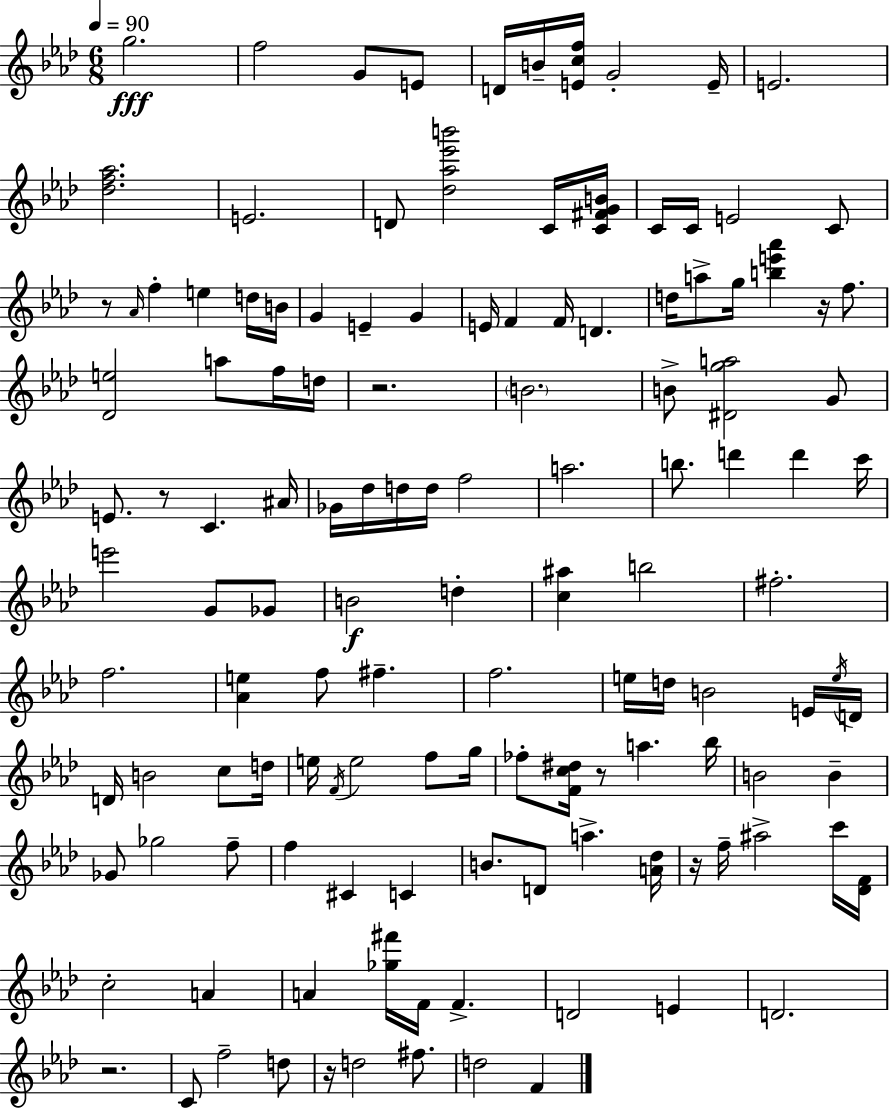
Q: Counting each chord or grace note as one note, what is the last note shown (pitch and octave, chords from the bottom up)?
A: F4